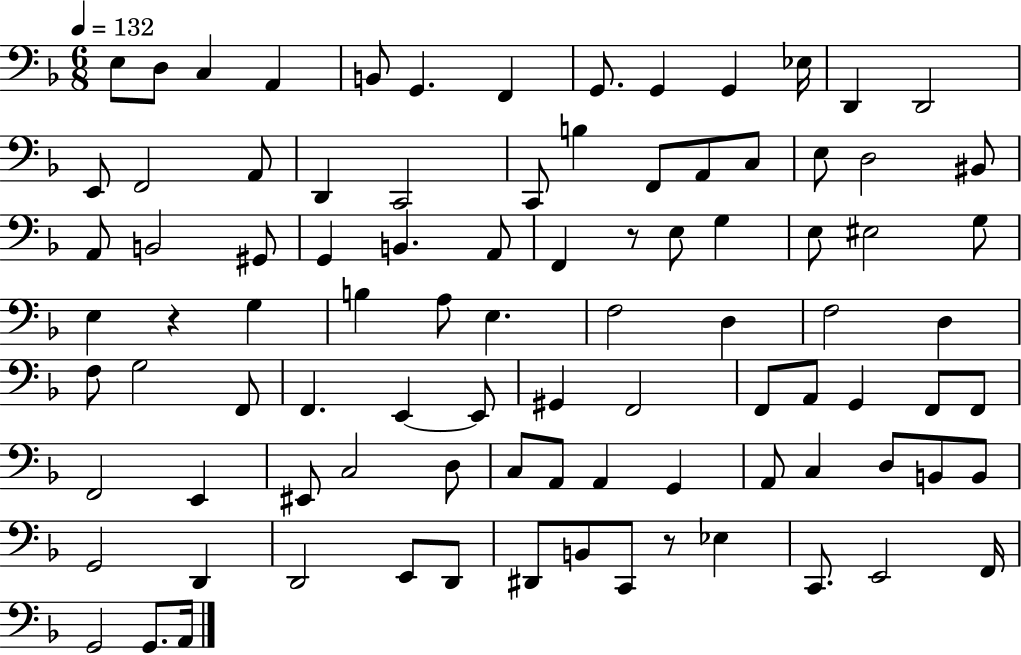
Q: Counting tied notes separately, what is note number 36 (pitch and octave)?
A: E3